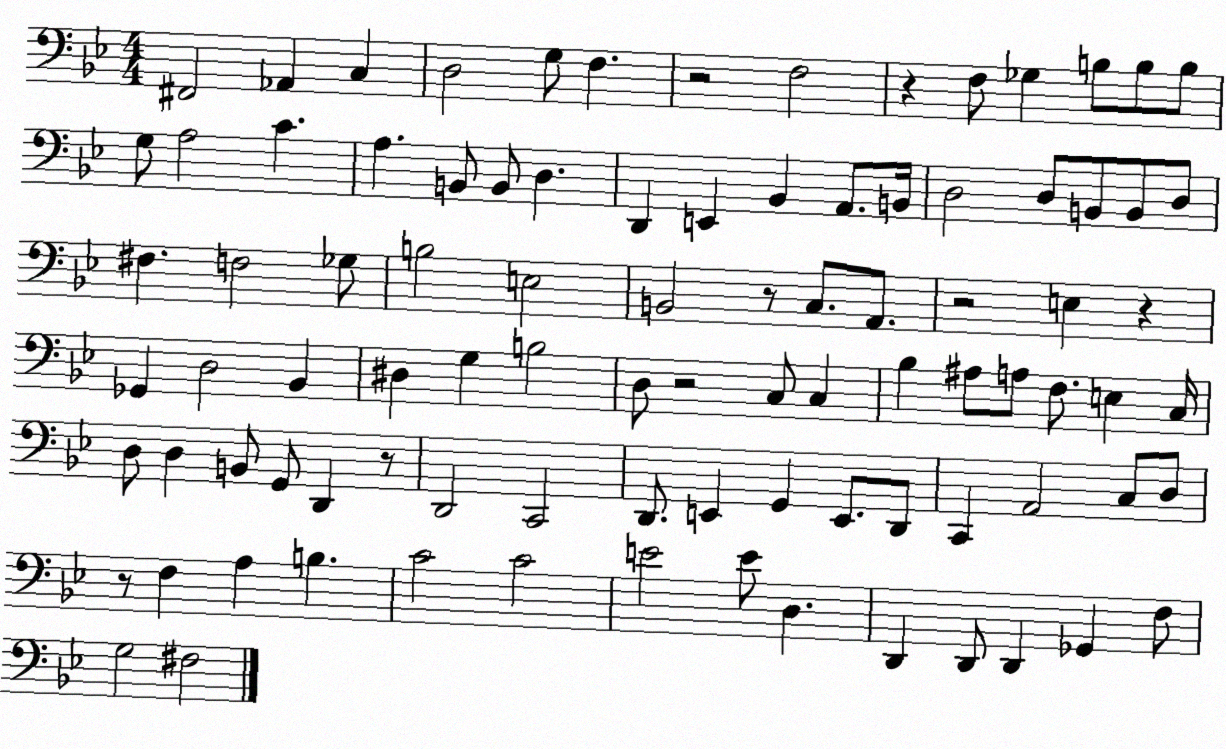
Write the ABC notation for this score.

X:1
T:
M:4/4
L:1/8
K:Bb clef=bass
^F,,4 _A,,2 C,2 | D,4 G, F,3 | z4 F,4 | z2 F, _G,2 =B, =B, =B, |
G, A,4 C3 | A,3 =B,, =B,, D,3 | D,,2 =E,,2 B,,2 A,,3/2 =B,,/2 | D,4 D, =B,, =B,, D, |
^F,3 =F,4 _G, | =B,4 =E,4 | =B,,4 z C,3/2 A,,3/2 | z4 =E,2 z2 |
_G,,2 D,4 B,,2 | ^D,2 G,2 =B,4 | D, z4 C, C,2 | B,2 ^A, =A, F,3/2 =E,2 C,/2 |
D, D,2 =B,, G,, D,,2 z | D,,4 C,,4 | D,,3/2 =E,,2 G,,2 =E,,3/2 D,, | C,,2 A,,4 C, D, |
z F,2 A,2 =B,3 | C4 C4 | =E4 =E D,3 | D,,2 D,, D,,2 _G,,2 F, |
G,4 ^F,4 |]